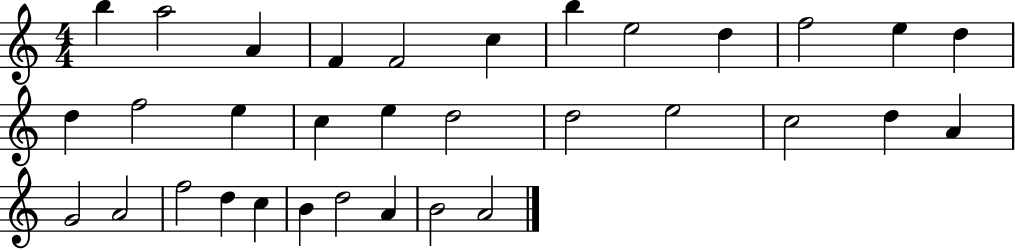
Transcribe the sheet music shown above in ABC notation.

X:1
T:
M:4/4
L:1/8
K:C
b2 a4 A2 | F2 F4 c2 | b2 e4 d2 | f4 e2 d2 |
d2 f4 e2 | c2 e2 d4 | d4 e4 | c4 d2 A2 |
G4 A4 | f4 d2 c2 | B2 d4 A2 | B4 A4 |]